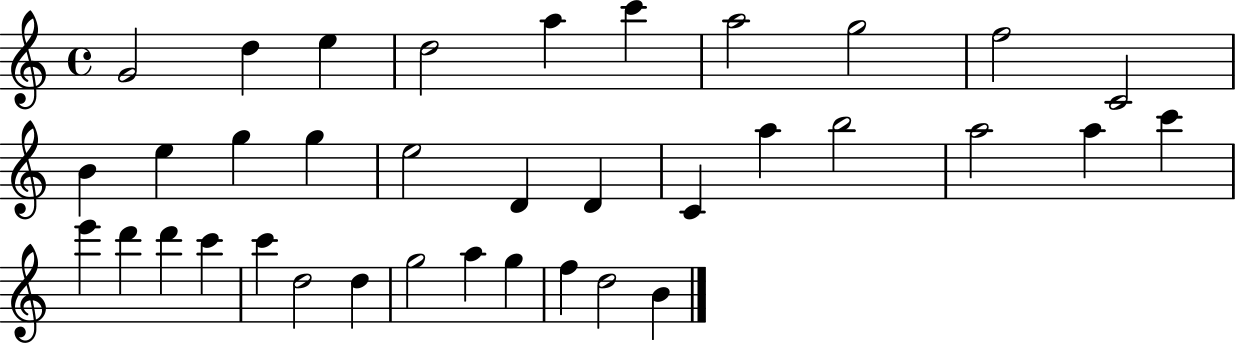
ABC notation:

X:1
T:
M:C
L:1/8
K:C
G4 d2 e2 | d4 a2 c'2 | a4 g4 | f4 C4 |
B2 e2 g2 g2 | e4 D2 D2 | C2 a2 b4 | a4 a2 c'2 |
e'2 d'2 d'2 c'2 | c'2 d4 d2 | g4 a2 g2 | f2 d4 B2 |]